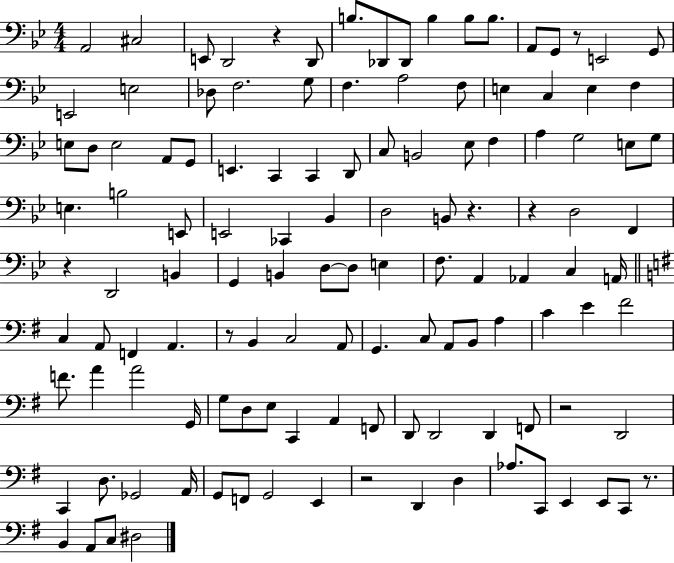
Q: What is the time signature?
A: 4/4